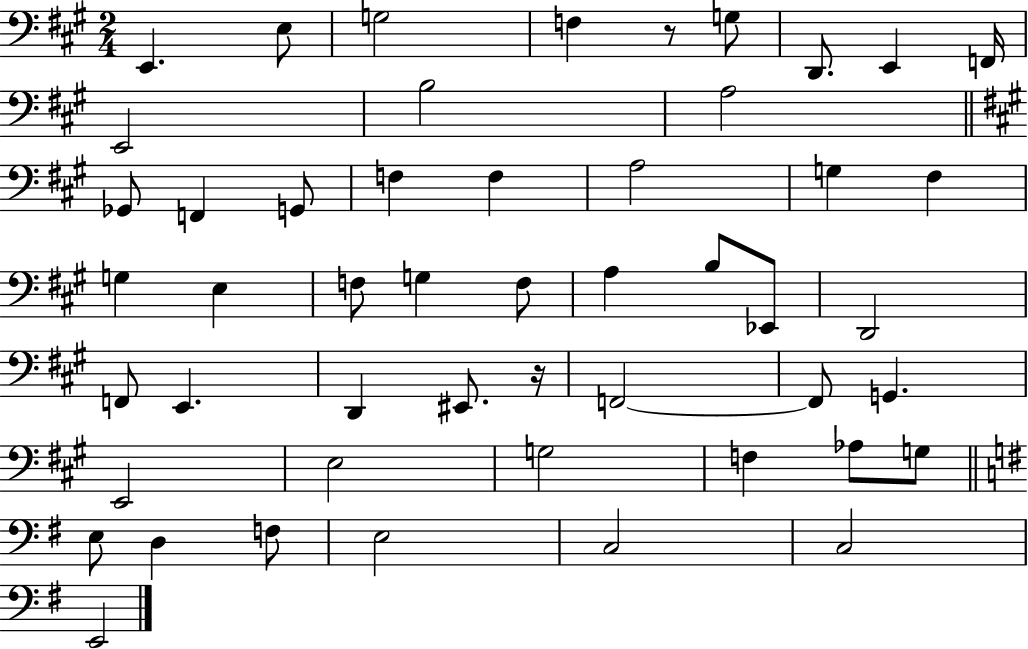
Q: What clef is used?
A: bass